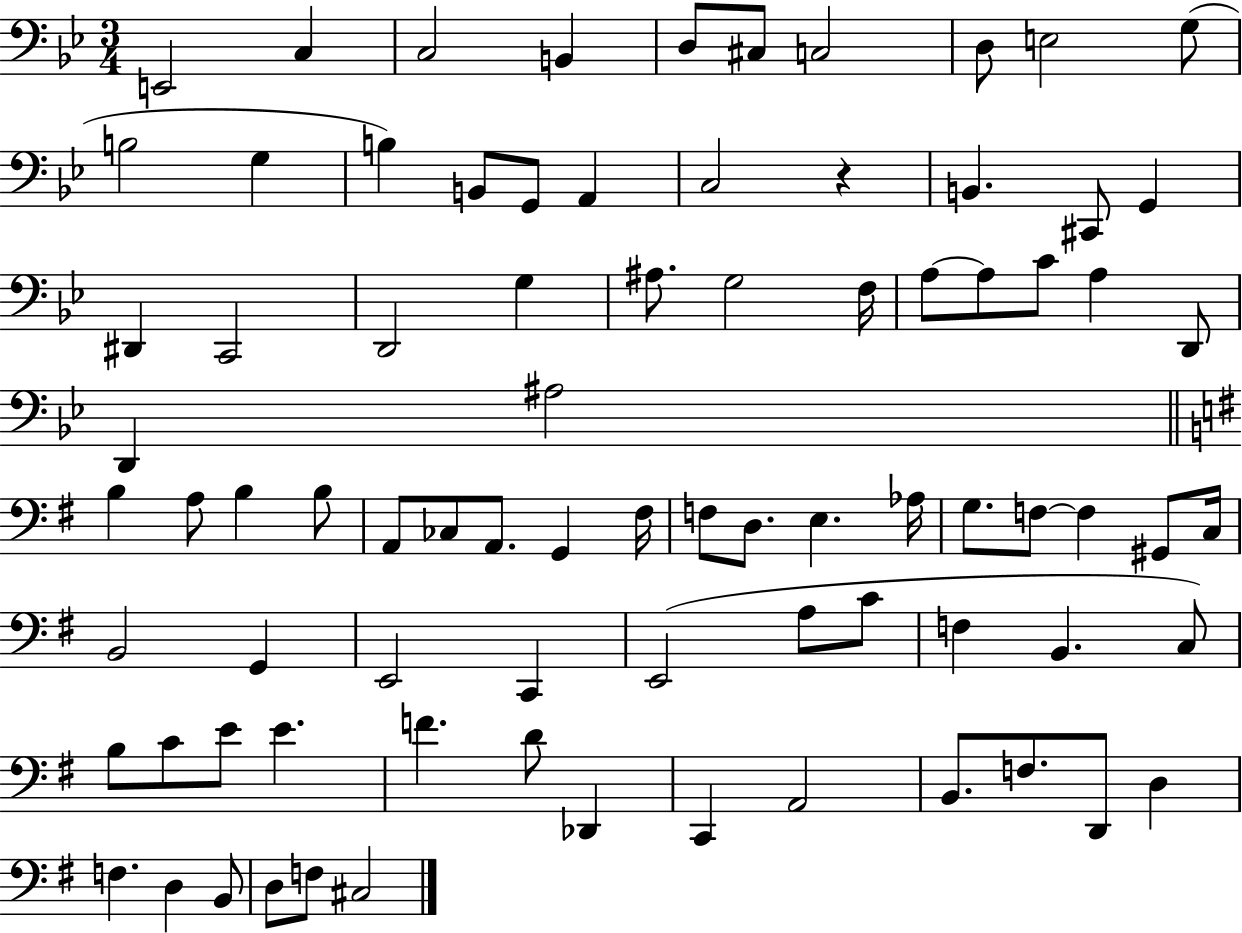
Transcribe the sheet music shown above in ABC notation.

X:1
T:
M:3/4
L:1/8
K:Bb clef=bass
=E,,4 C,2 | C,4 =B,,2 | D, ^C, =C,4 | D, =E,4 (G, |
=B,4 G,2 | =B,2) =B,, G,, A,,2 | C,4 z2 | =B,,3 ^C,, G,,2 |
^D,,2 C,,4 | D,,4 G,2 | ^A,3/2 G,4 F,/2 | A,- A, C A,2 D,, |
D,,2 ^A,4 ||
K:G clef=bass
B,2 A, B,2 B, | A,, _C, A,,3/2 G,,2 F,/2 | =F, D,3/2 E,3 _A,/2 | G,3/2 =F,- =F,2 ^G,, C,/2 |
B,,4 G,,2 | E,,4 C,,2 | (E,,4 A, C | =F,2 B,,3 C,) |
B, C E E3 | =F3 D _D,,2 | C,,2 A,,4 | B,,3/2 =F,3/2 D,, D,2 |
=F,3 D,2 B,, | D, =F, ^C,4 |]